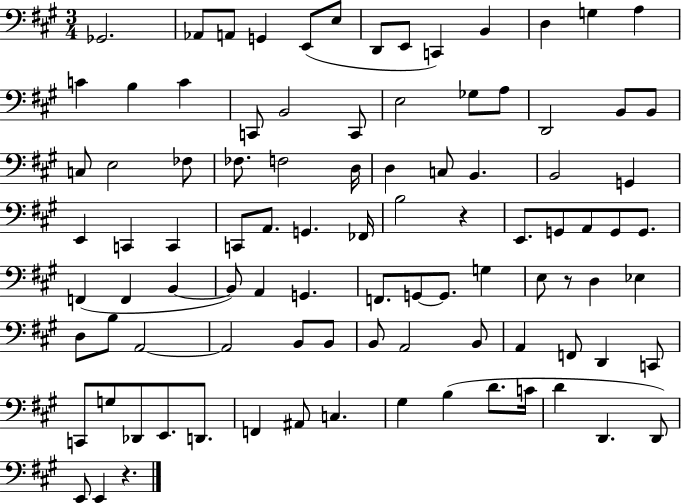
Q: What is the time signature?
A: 3/4